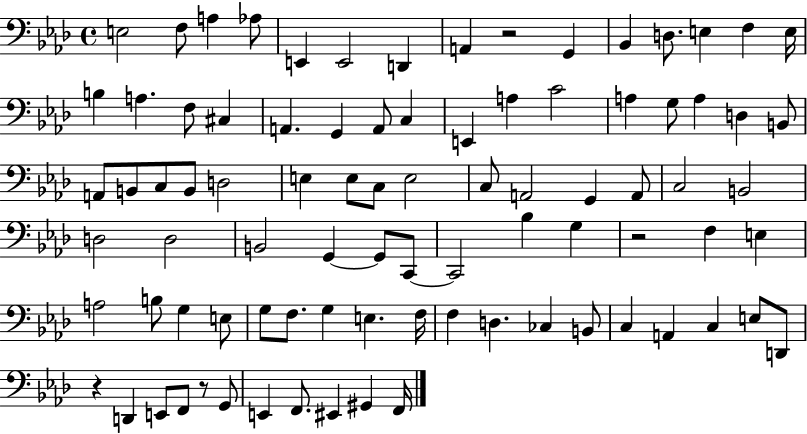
E3/h F3/e A3/q Ab3/e E2/q E2/h D2/q A2/q R/h G2/q Bb2/q D3/e. E3/q F3/q E3/s B3/q A3/q. F3/e C#3/q A2/q. G2/q A2/e C3/q E2/q A3/q C4/h A3/q G3/e A3/q D3/q B2/e A2/e B2/e C3/e B2/e D3/h E3/q E3/e C3/e E3/h C3/e A2/h G2/q A2/e C3/h B2/h D3/h D3/h B2/h G2/q G2/e C2/e C2/h Bb3/q G3/q R/h F3/q E3/q A3/h B3/e G3/q E3/e G3/e F3/e. G3/q E3/q. F3/s F3/q D3/q. Cb3/q B2/e C3/q A2/q C3/q E3/e D2/e R/q D2/q E2/e F2/e R/e G2/e E2/q F2/e. E#2/q G#2/q F2/s